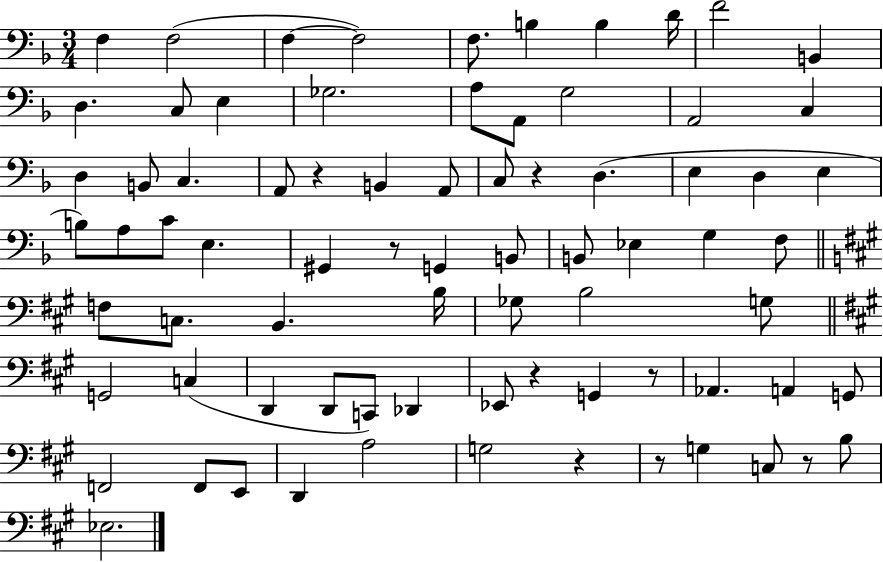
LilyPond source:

{
  \clef bass
  \numericTimeSignature
  \time 3/4
  \key f \major
  f4 f2( | f4~ f2) | f8. b4 b4 d'16 | f'2 b,4 | \break d4. c8 e4 | ges2. | a8 a,8 g2 | a,2 c4 | \break d4 b,8 c4. | a,8 r4 b,4 a,8 | c8 r4 d4.( | e4 d4 e4 | \break b8) a8 c'8 e4. | gis,4 r8 g,4 b,8 | b,8 ees4 g4 f8 | \bar "||" \break \key a \major f8 c8. b,4. b16 | ges8 b2 g8 | \bar "||" \break \key a \major g,2 c4( | d,4 d,8 c,8) des,4 | ees,8 r4 g,4 r8 | aes,4. a,4 g,8 | \break f,2 f,8 e,8 | d,4 a2 | g2 r4 | r8 g4 c8 r8 b8 | \break ees2. | \bar "|."
}